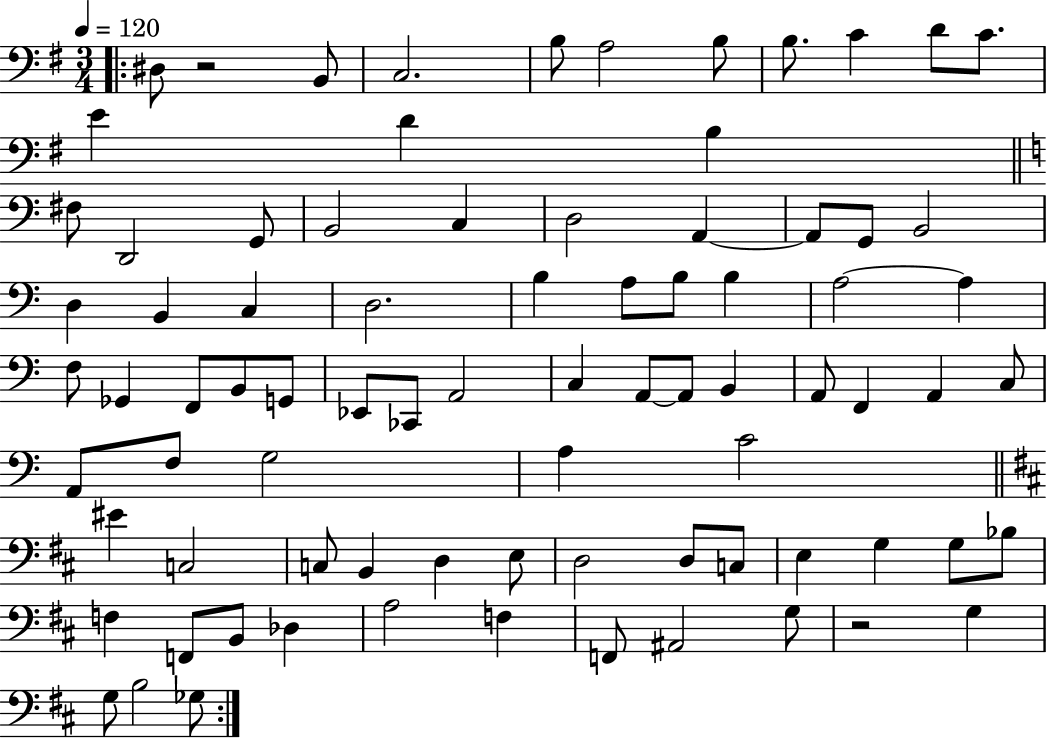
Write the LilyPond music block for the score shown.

{
  \clef bass
  \numericTimeSignature
  \time 3/4
  \key g \major
  \tempo 4 = 120
  \repeat volta 2 { \bar ".|:" dis8 r2 b,8 | c2. | b8 a2 b8 | b8. c'4 d'8 c'8. | \break e'4 d'4 b4 | \bar "||" \break \key a \minor fis8 d,2 g,8 | b,2 c4 | d2 a,4~ | a,8 g,8 b,2 | \break d4 b,4 c4 | d2. | b4 a8 b8 b4 | a2~ a4 | \break f8 ges,4 f,8 b,8 g,8 | ees,8 ces,8 a,2 | c4 a,8~ a,8 b,4 | a,8 f,4 a,4 c8 | \break a,8 f8 g2 | a4 c'2 | \bar "||" \break \key b \minor eis'4 c2 | c8 b,4 d4 e8 | d2 d8 c8 | e4 g4 g8 bes8 | \break f4 f,8 b,8 des4 | a2 f4 | f,8 ais,2 g8 | r2 g4 | \break g8 b2 ges8 | }
}